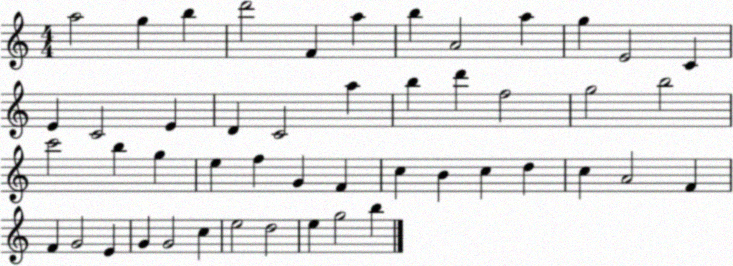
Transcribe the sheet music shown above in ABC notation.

X:1
T:
M:4/4
L:1/8
K:C
a4 g2 b2 | d'4 F2 a2 | b2 A4 a2 | g2 E4 C2 |
E2 C4 E2 | D2 C4 a2 | b2 d'2 f4 | g4 b4 |
c'4 b2 g2 | e2 f2 G2 F2 | c2 B2 c2 d2 | c2 A4 F2 |
F2 G4 E2 | G2 G4 c2 | e4 d4 | e2 g4 b2 |]